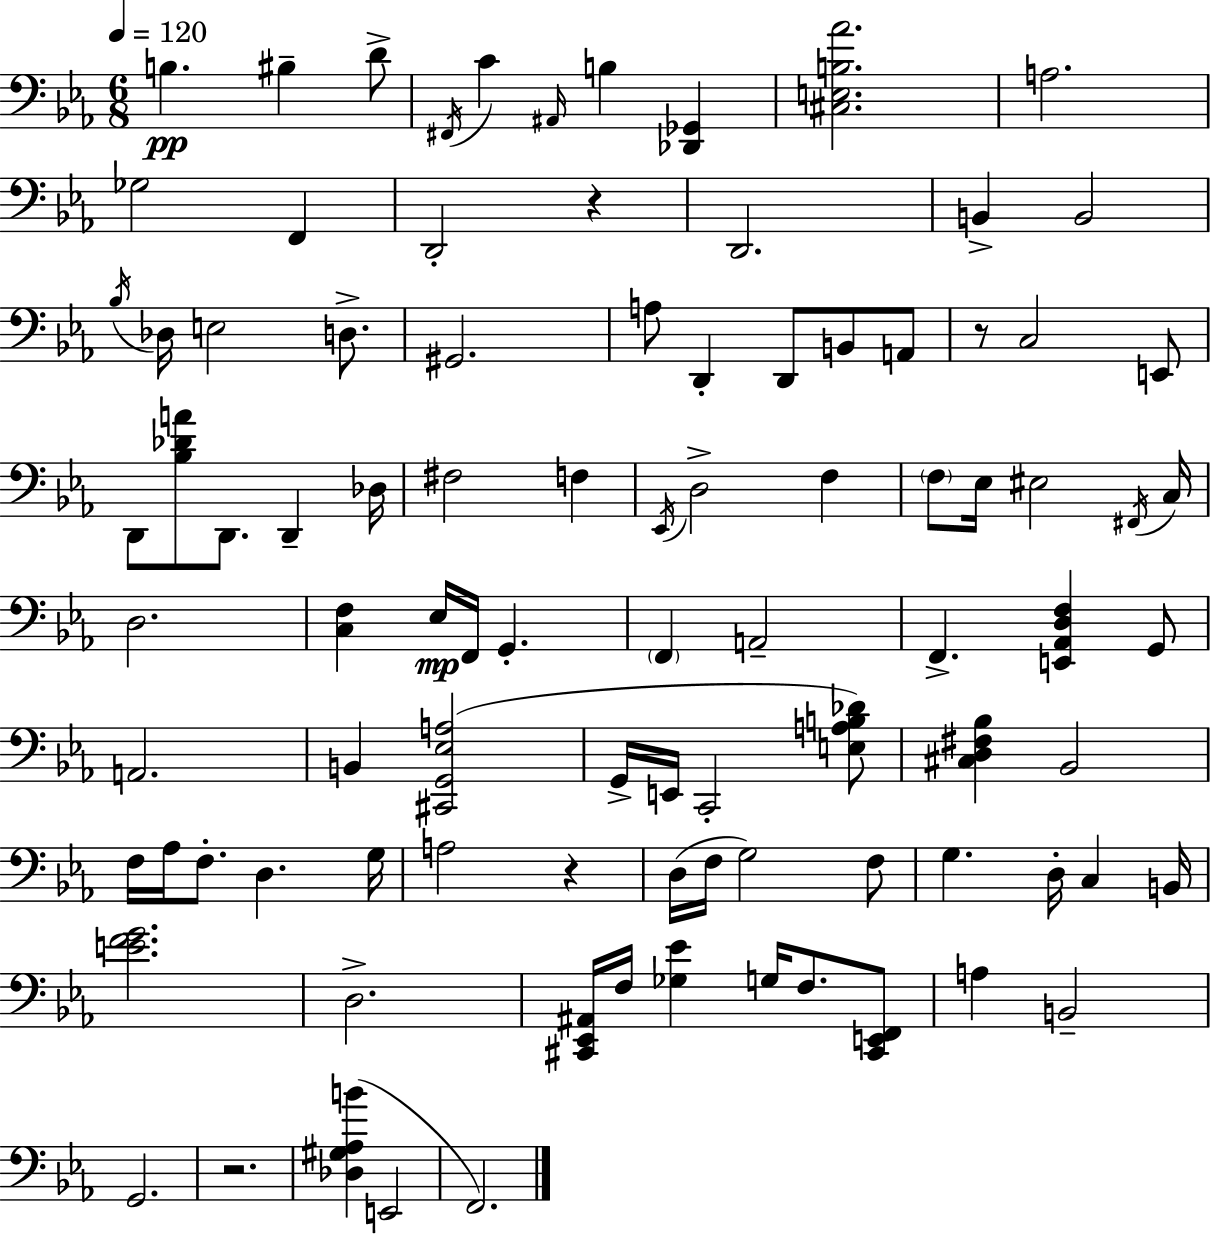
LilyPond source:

{
  \clef bass
  \numericTimeSignature
  \time 6/8
  \key ees \major
  \tempo 4 = 120
  b4.\pp bis4-- d'8-> | \acciaccatura { fis,16 } c'4 \grace { ais,16 } b4 <des, ges,>4 | <cis e b aes'>2. | a2. | \break ges2 f,4 | d,2-. r4 | d,2. | b,4-> b,2 | \break \acciaccatura { bes16 } des16 e2 d8.-> | gis,2. | a8 d,4-. d,8 b,8 a,8 | r8 c2 e,8 | \break d,8 <bes des' a'>8 d,8. d,4-- des16 | fis2 f4 | \acciaccatura { ees,16 } d2-> f4 | \parenthesize f8 ees16 eis2 \acciaccatura { fis,16 } c16 | \break d2. | <c f>4 ees16\mp f,16 g,4.-. | \parenthesize f,4 a,2-- | f,4.-> <e, aes, d f>4 g,8 | \break a,2. | b,4 <cis, g, ees a>2( | g,16-> e,16 c,2-. <e a b des'>8) | <cis d fis bes>4 bes,2 | \break f16 aes16 f8.-. d4. g16 | a2 r4 | d16( f16 g2) f8 | g4. d16-. c4 b,16 | \break <e' f' g'>2. | d2.-> | <cis, ees, ais,>16 f16 <ges ees'>4 g16 f8. <cis, e, f,>8 | a4 b,2-- | \break g,2. | r2. | <des gis aes b'>4( e,2 | f,2.) | \break \bar "|."
}